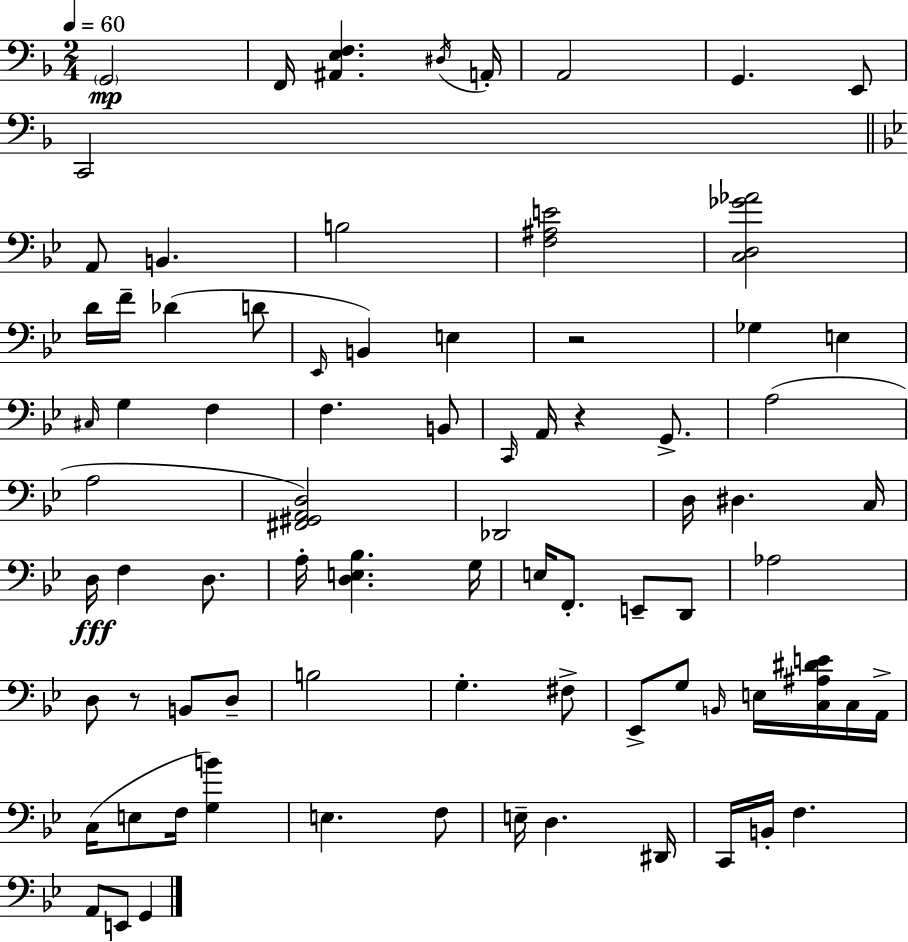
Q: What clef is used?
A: bass